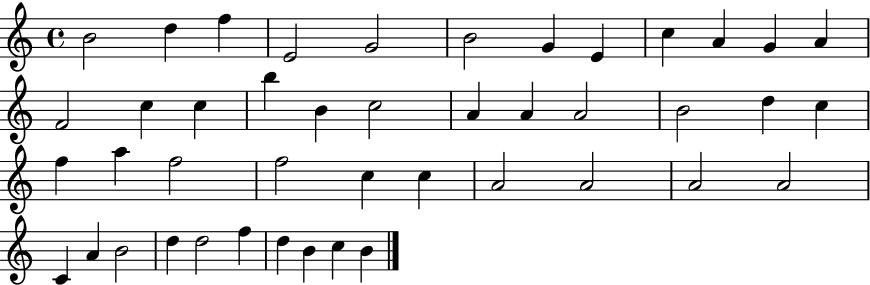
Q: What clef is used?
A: treble